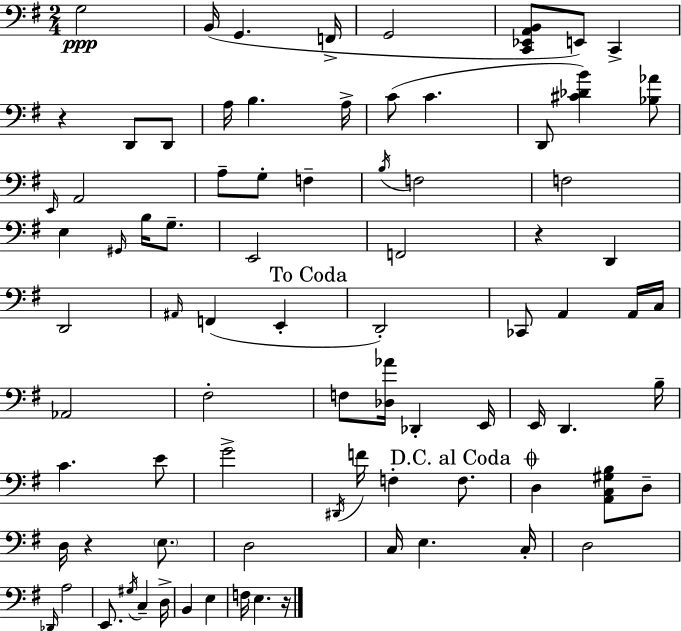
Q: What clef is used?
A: bass